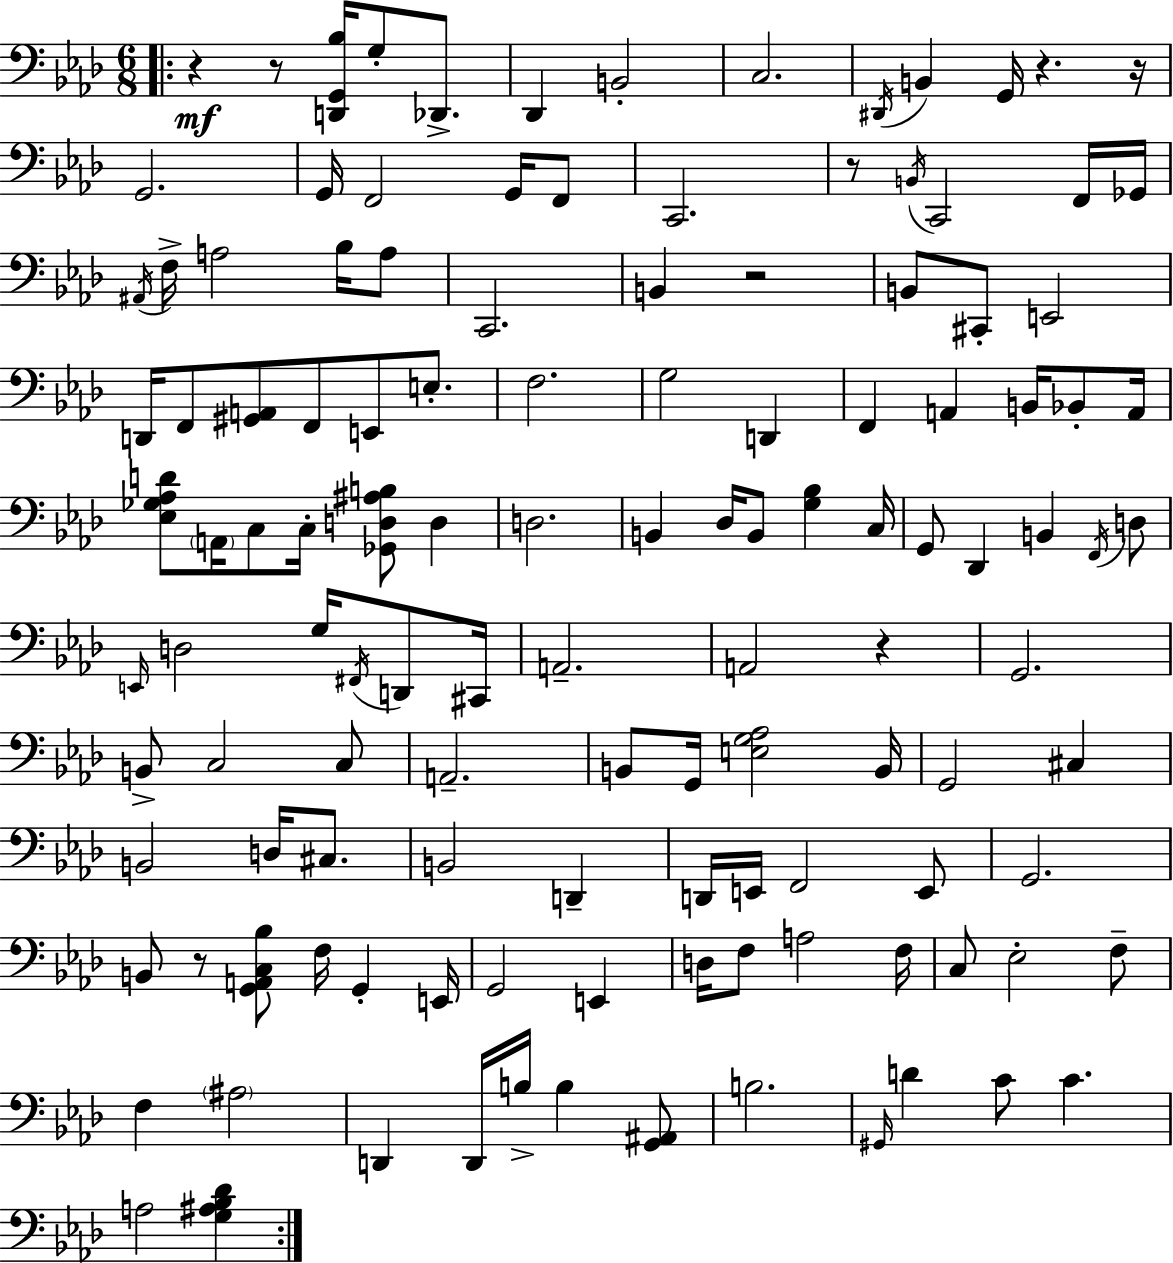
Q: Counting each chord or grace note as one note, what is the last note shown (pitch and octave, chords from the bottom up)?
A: [G3,A#3,Bb3,Db4]